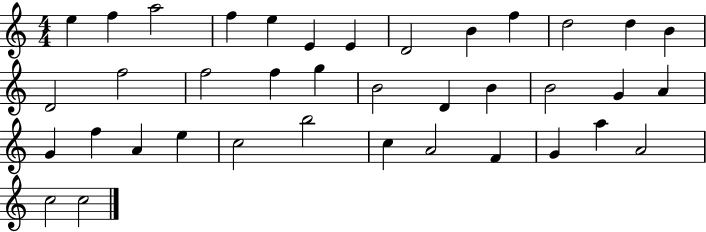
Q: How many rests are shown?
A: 0